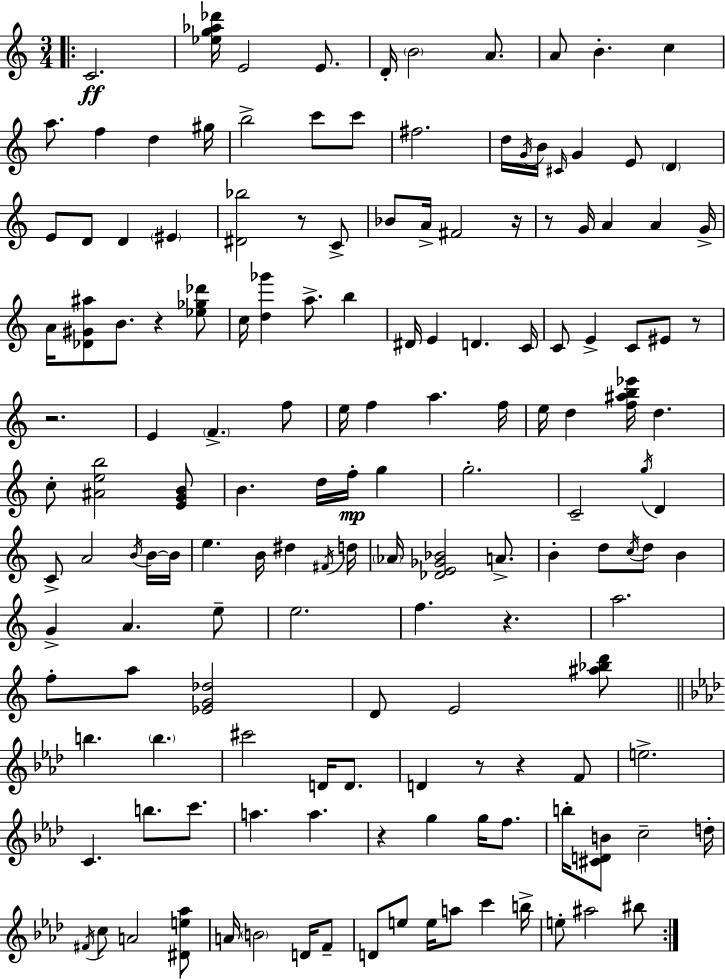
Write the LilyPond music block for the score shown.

{
  \clef treble
  \numericTimeSignature
  \time 3/4
  \key c \major
  \repeat volta 2 { \bar ".|:" c'2.\ff | <ees'' g'' aes'' des'''>16 e'2 e'8. | d'16-. \parenthesize b'2 a'8. | a'8 b'4.-. c''4 | \break a''8. f''4 d''4 gis''16 | b''2-> c'''8 c'''8 | fis''2. | d''16 \acciaccatura { g'16 } b'16 \grace { cis'16 } g'4 e'8 \parenthesize d'4 | \break e'8 d'8 d'4 \parenthesize eis'4 | <dis' bes''>2 r8 c'8-> | bes'8 a'16-> fis'2 r16 | r8 g'16 a'4 a'4 g'16-> | \break a'16 <des' gis' ais''>8 b'8. r4 <ees'' ges'' des'''>8 | c''16 <d'' ges'''>4 a''8.-> b''4 | dis'16 e'4 d'4. c'16 | c'8 e'4-> c'8 eis'8 r8 | \break r2. | e'4 \parenthesize f'4.-> f''8 | e''16 f''4 a''4. f''16 | e''16 d''4 <f'' ais'' b'' ees'''>16 d''4. | \break c''8-. <ais' e'' b''>2 <e' g' b'>8 | b'4. d''16 f''16-.\mp g''4 | g''2.-. | c'2-- \acciaccatura { g''16 } d'4 | \break c'8-> a'2 \acciaccatura { b'16 } b'16~ b'16 | e''4. b'16 dis''4 \acciaccatura { fis'16 } d''16 | \parenthesize aes'16 <des' e' ges' bes'>2 a'8.-> | b'4-. d''8 \acciaccatura { c''16 } d''8 b'4 | \break g'4-> a'4. e''8-- | e''2. | f''4. r4. | a''2. | \break f''8-. a''8 <ees' g' des''>2 | d'8 e'2 <ais'' bes'' d'''>8 | \bar "||" \break \key aes \major b''4. \parenthesize b''4. | cis'''2 d'16 d'8. | d'4 r8 r4 f'8 | e''2.-> | \break c'4. b''8. c'''8. | a''4. a''4. | r4 g''4 g''16 f''8. | b''16-. <cis' d' b'>8 c''2-- d''16-. | \break \acciaccatura { fis'16 } c''8 a'2 <dis' e'' aes''>8 | a'16 \parenthesize b'2 d'16 f'8-- | d'8 e''8 e''16 a''8 c'''4 b''16-> | e''8-. ais''2 bis''8 | \break }
}